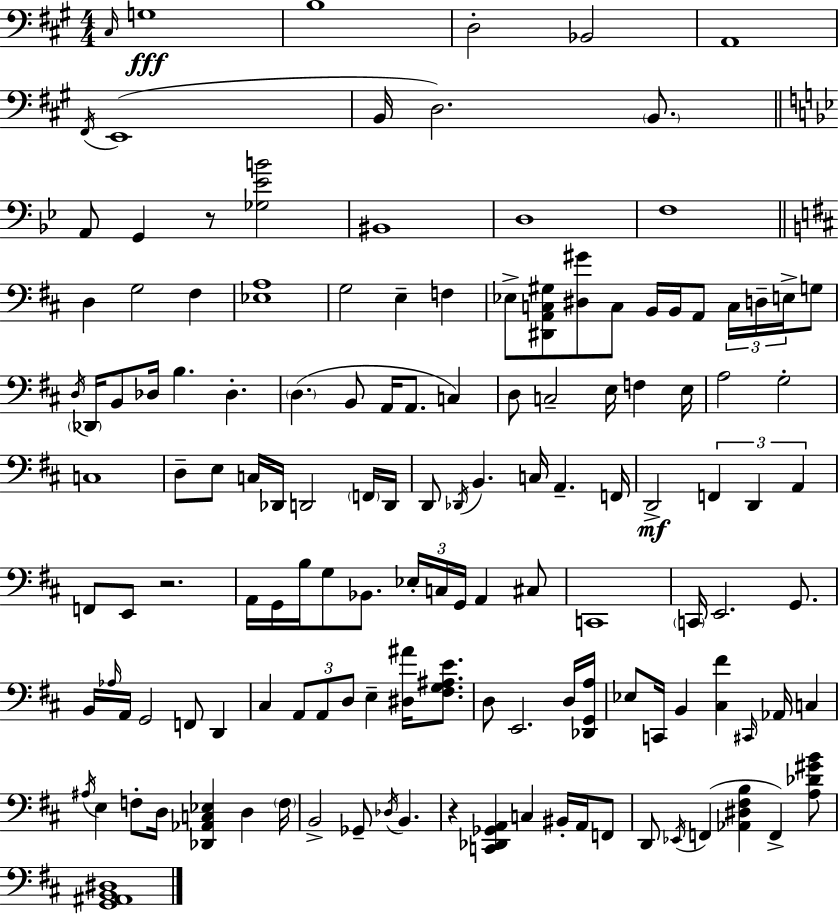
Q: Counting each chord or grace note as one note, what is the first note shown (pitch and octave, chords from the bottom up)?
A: C#3